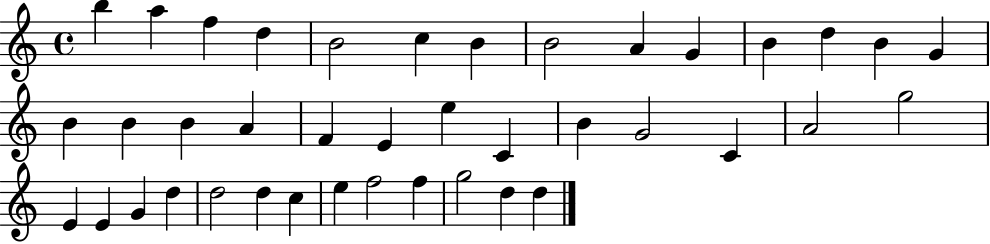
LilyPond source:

{
  \clef treble
  \time 4/4
  \defaultTimeSignature
  \key c \major
  b''4 a''4 f''4 d''4 | b'2 c''4 b'4 | b'2 a'4 g'4 | b'4 d''4 b'4 g'4 | \break b'4 b'4 b'4 a'4 | f'4 e'4 e''4 c'4 | b'4 g'2 c'4 | a'2 g''2 | \break e'4 e'4 g'4 d''4 | d''2 d''4 c''4 | e''4 f''2 f''4 | g''2 d''4 d''4 | \break \bar "|."
}